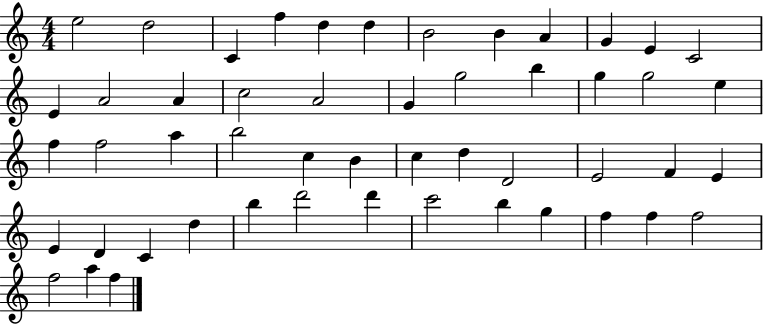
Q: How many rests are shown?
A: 0